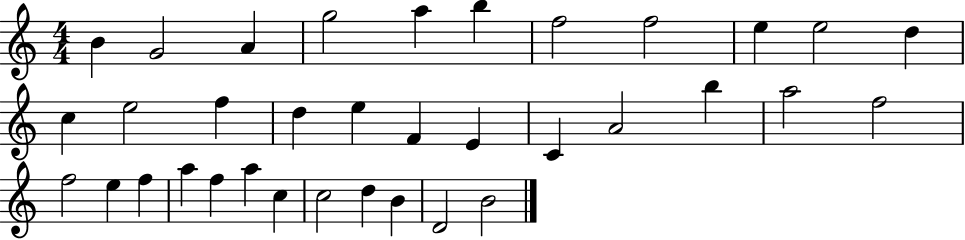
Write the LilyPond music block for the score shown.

{
  \clef treble
  \numericTimeSignature
  \time 4/4
  \key c \major
  b'4 g'2 a'4 | g''2 a''4 b''4 | f''2 f''2 | e''4 e''2 d''4 | \break c''4 e''2 f''4 | d''4 e''4 f'4 e'4 | c'4 a'2 b''4 | a''2 f''2 | \break f''2 e''4 f''4 | a''4 f''4 a''4 c''4 | c''2 d''4 b'4 | d'2 b'2 | \break \bar "|."
}